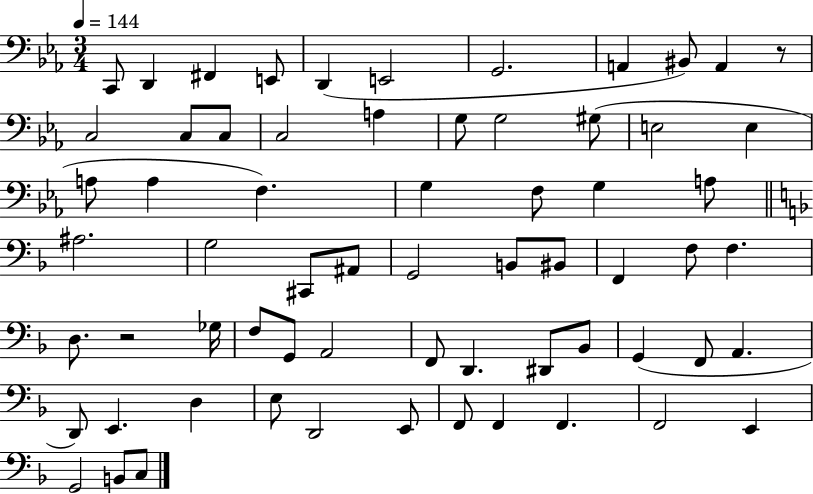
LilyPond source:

{
  \clef bass
  \numericTimeSignature
  \time 3/4
  \key ees \major
  \tempo 4 = 144
  c,8 d,4 fis,4 e,8 | d,4( e,2 | g,2. | a,4 bis,8) a,4 r8 | \break c2 c8 c8 | c2 a4 | g8 g2 gis8( | e2 e4 | \break a8 a4 f4.) | g4 f8 g4 a8 | \bar "||" \break \key f \major ais2. | g2 cis,8 ais,8 | g,2 b,8 bis,8 | f,4 f8 f4. | \break d8. r2 ges16 | f8 g,8 a,2 | f,8 d,4. dis,8 bes,8 | g,4( f,8 a,4. | \break d,8) e,4. d4 | e8 d,2 e,8 | f,8 f,4 f,4. | f,2 e,4 | \break g,2 b,8 c8 | \bar "|."
}